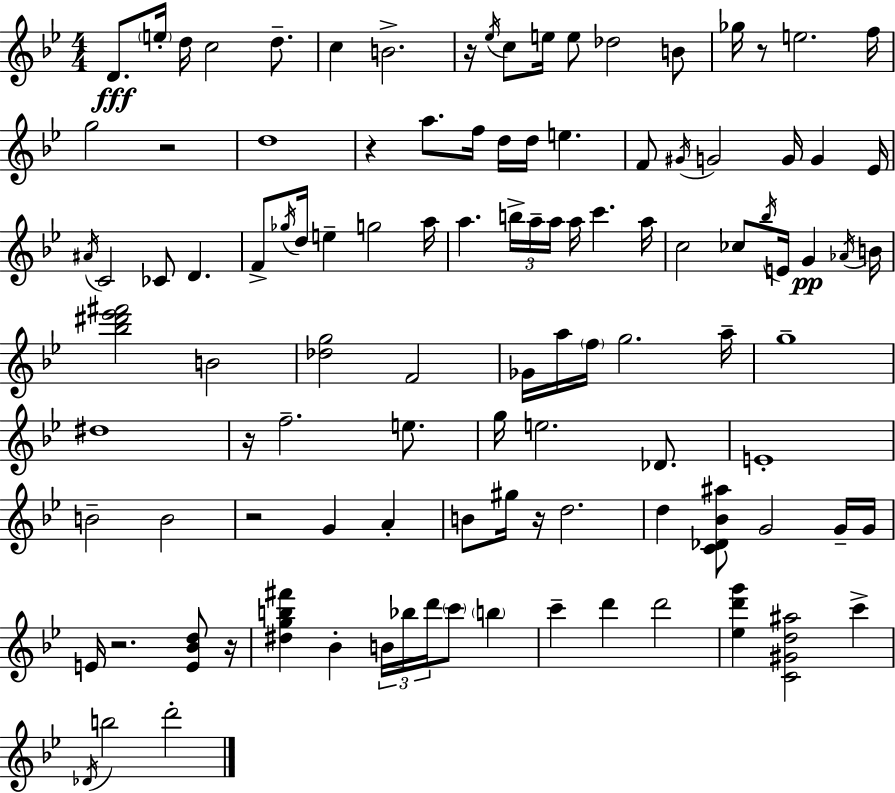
X:1
T:
M:4/4
L:1/8
K:Bb
!fff!D3/2 .=e/2 d/2 c4 !tenuto!d3/2 | c2 !accent!=B6 | z/2 {/e/2} c =e/2 =e _d4 =B | _g/2 z =e6 f/2 |
g4 z4 | d8 | z2 a3/2 f/2 d/2 d/2 =e3 | F {/^G/2} =G4 =G/2 =G2 E/2 |
{/^A/2} C4 _C D3 | !accent!F {/_g/2} d/2 !tenuto!=e2 =g4 a/2 | a3 (3!accent!=b/2 !tenuto!a/2 a/2 a/2 c'3 a/2 | c4 _c {/b/2} =E/2 !pp!G2 {/_A/2} =B/2 |
[b^d'e'^f']4 =B4 | [_dg]4 F4 | _G/2 a/2 f/2 =g6 !tenuto!a/2 | !tenuto!g8 |
^d8 | z/2 !tenuto!f6 =e3/2 | g/2 =e6 _D3/2 | .=E8 |
!tenuto!=B4 =B4 | z4 G2 .A2 | =B ^g/2 z/2 d6 | d2 [C_DB^a] G4 !tenuto!G/2 G/2 |
=E/2 z6 [=EBd] z/2 | [^dg=b^f']2 ._B2 (3=B/2 _b/2 =d'/2 c' =b2 | !tenuto!c'2 d'2 d'4 | [ed'g']2 [C^Gd^a]4 !accent!c'2 |
{/_D/2} =b4 .=d'4 |]